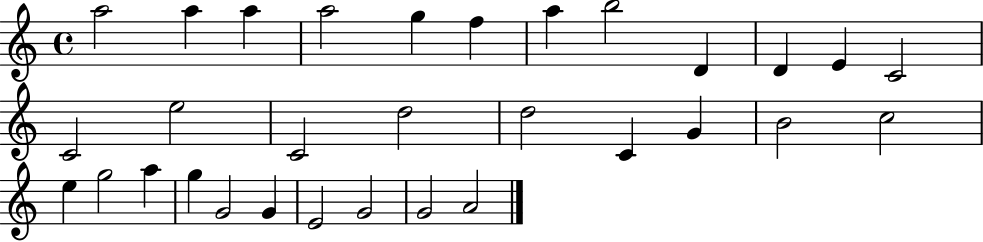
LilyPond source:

{
  \clef treble
  \time 4/4
  \defaultTimeSignature
  \key c \major
  a''2 a''4 a''4 | a''2 g''4 f''4 | a''4 b''2 d'4 | d'4 e'4 c'2 | \break c'2 e''2 | c'2 d''2 | d''2 c'4 g'4 | b'2 c''2 | \break e''4 g''2 a''4 | g''4 g'2 g'4 | e'2 g'2 | g'2 a'2 | \break \bar "|."
}